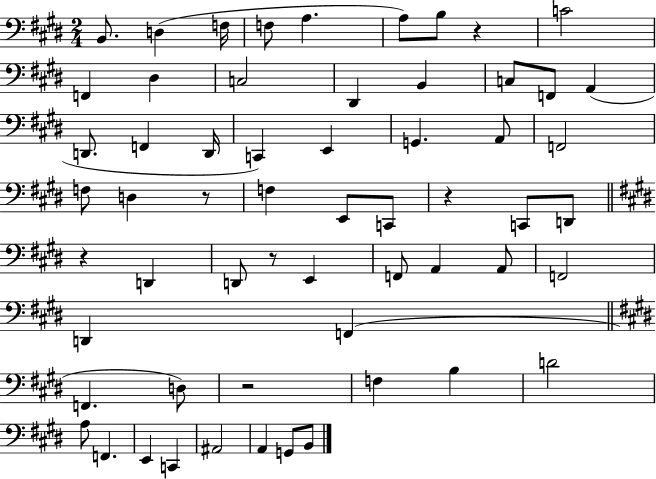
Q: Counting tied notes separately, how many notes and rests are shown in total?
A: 59